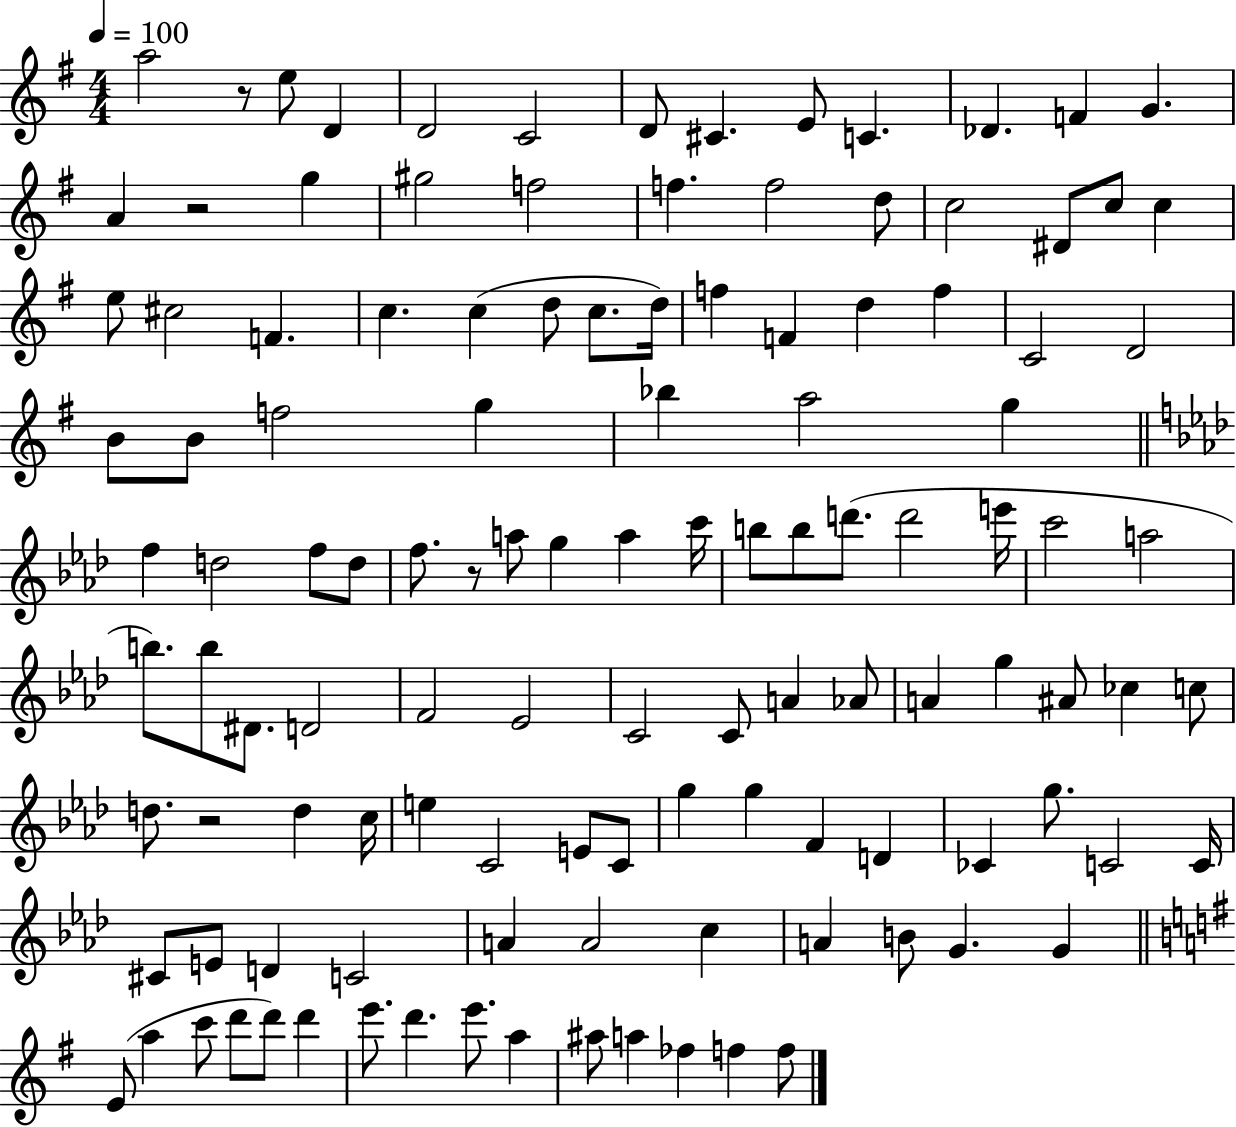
A5/h R/e E5/e D4/q D4/h C4/h D4/e C#4/q. E4/e C4/q. Db4/q. F4/q G4/q. A4/q R/h G5/q G#5/h F5/h F5/q. F5/h D5/e C5/h D#4/e C5/e C5/q E5/e C#5/h F4/q. C5/q. C5/q D5/e C5/e. D5/s F5/q F4/q D5/q F5/q C4/h D4/h B4/e B4/e F5/h G5/q Bb5/q A5/h G5/q F5/q D5/h F5/e D5/e F5/e. R/e A5/e G5/q A5/q C6/s B5/e B5/e D6/e. D6/h E6/s C6/h A5/h B5/e. B5/e D#4/e. D4/h F4/h Eb4/h C4/h C4/e A4/q Ab4/e A4/q G5/q A#4/e Cb5/q C5/e D5/e. R/h D5/q C5/s E5/q C4/h E4/e C4/e G5/q G5/q F4/q D4/q Cb4/q G5/e. C4/h C4/s C#4/e E4/e D4/q C4/h A4/q A4/h C5/q A4/q B4/e G4/q. G4/q E4/e A5/q C6/e D6/e D6/e D6/q E6/e. D6/q. E6/e. A5/q A#5/e A5/q Fb5/q F5/q F5/e